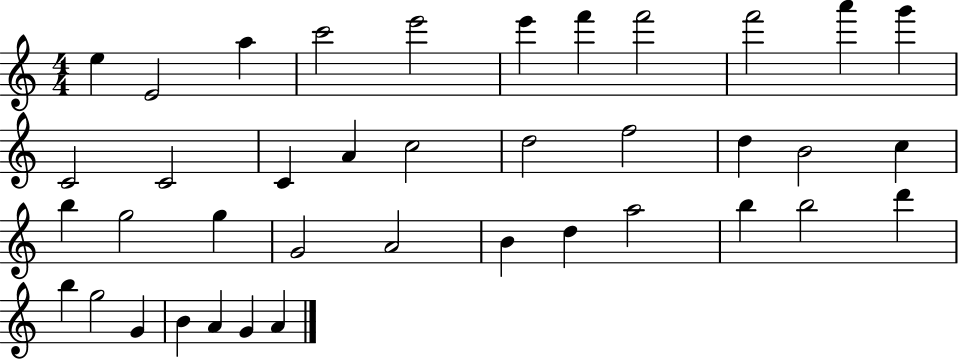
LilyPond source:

{
  \clef treble
  \numericTimeSignature
  \time 4/4
  \key c \major
  e''4 e'2 a''4 | c'''2 e'''2 | e'''4 f'''4 f'''2 | f'''2 a'''4 g'''4 | \break c'2 c'2 | c'4 a'4 c''2 | d''2 f''2 | d''4 b'2 c''4 | \break b''4 g''2 g''4 | g'2 a'2 | b'4 d''4 a''2 | b''4 b''2 d'''4 | \break b''4 g''2 g'4 | b'4 a'4 g'4 a'4 | \bar "|."
}